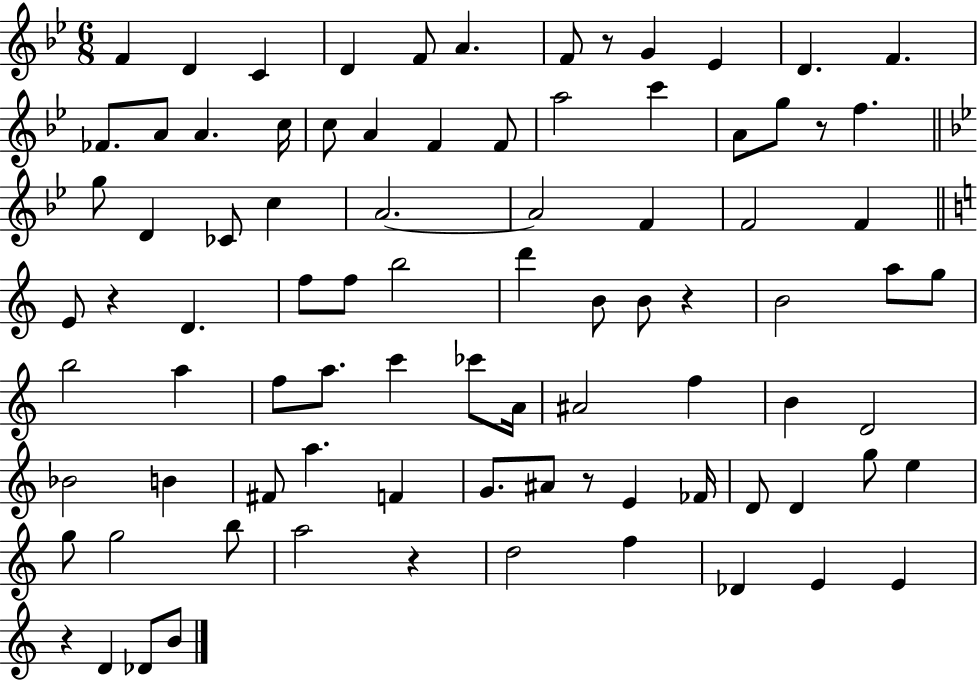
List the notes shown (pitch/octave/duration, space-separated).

F4/q D4/q C4/q D4/q F4/e A4/q. F4/e R/e G4/q Eb4/q D4/q. F4/q. Fb4/e. A4/e A4/q. C5/s C5/e A4/q F4/q F4/e A5/h C6/q A4/e G5/e R/e F5/q. G5/e D4/q Cb4/e C5/q A4/h. A4/h F4/q F4/h F4/q E4/e R/q D4/q. F5/e F5/e B5/h D6/q B4/e B4/e R/q B4/h A5/e G5/e B5/h A5/q F5/e A5/e. C6/q Cb6/e A4/s A#4/h F5/q B4/q D4/h Bb4/h B4/q F#4/e A5/q. F4/q G4/e. A#4/e R/e E4/q Fb4/s D4/e D4/q G5/e E5/q G5/e G5/h B5/e A5/h R/q D5/h F5/q Db4/q E4/q E4/q R/q D4/q Db4/e B4/e